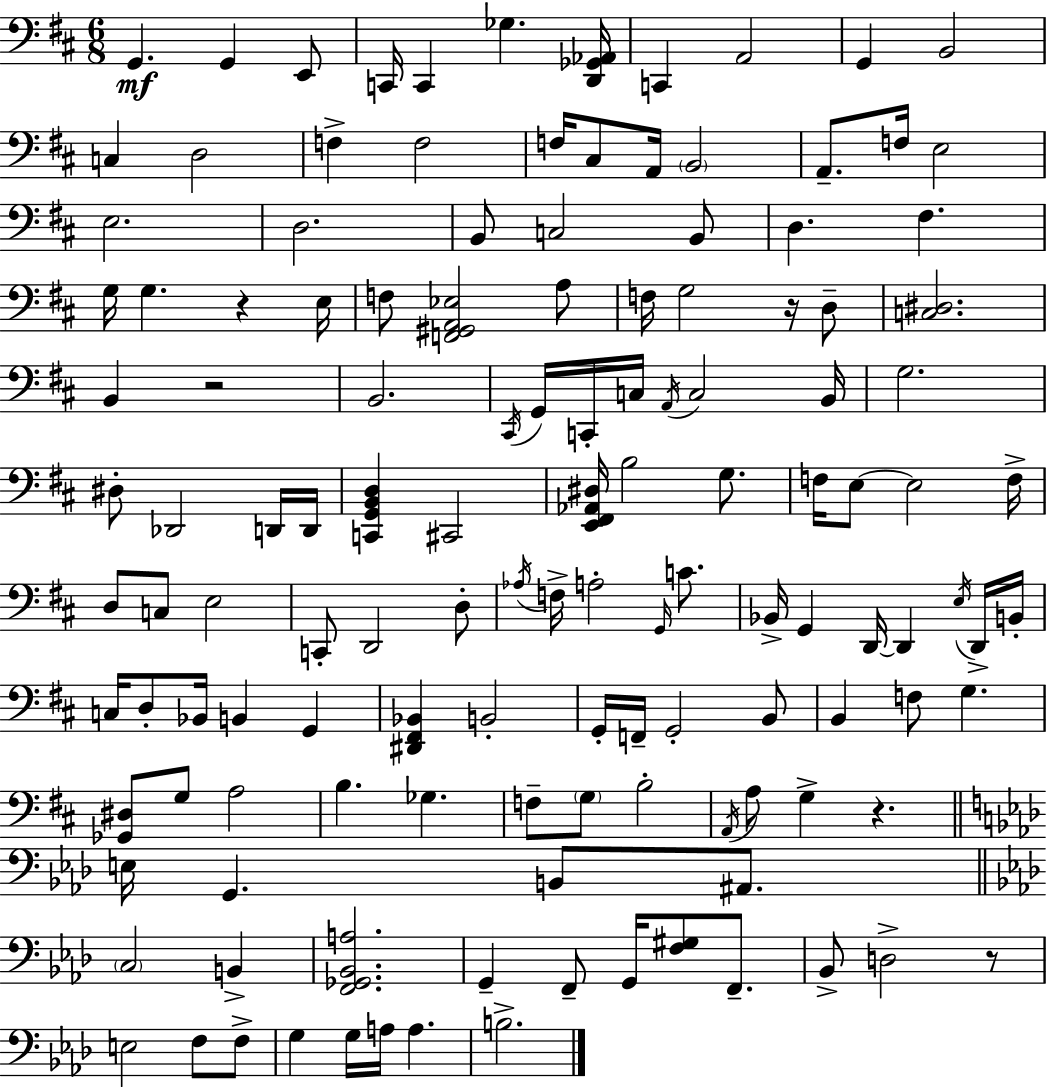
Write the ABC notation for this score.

X:1
T:
M:6/8
L:1/8
K:D clef=bass
!mf!G,,3 G,,2 E,, | =C,,/2 =C,,2 _G,3 [D,,_G,,_A,,]/2 | =C,,2 A,,4 | G,,2 B,,4 |
=C,2 D,4 | !accent!=F,2 =F,4 | =F,/2 C, A,,/2 B,,4 | !tenuto!A,,3/2 =F,/2 E,4 |
E,6 | D,6 | B,, =C,4 B,, | D,3 F,3 |
G,/2 G,3 z2 E,/2 | =F, [=F,,^G,,A,,_E,]4 A, | =F,/2 G,4 z/2 !tenuto!D, | [=C,^D,]6 |
B,,2 z4 | B,,6 | {/C,,/2} G,,/2 .=C,,/2 =C,/2 {/A,,/2} =C,4 B,,/2 | G,6 |
.^D, _D,,4 =D,,/2 =D,,/2 | [=C,,G,,B,,D,]2 ^C,,4 | [E,,F,,_A,,^D,]/2 B,4 G,3/2 | =F,/2 E,- E,4 !accent!=F,/2 |
D, =C, E,4 | .=C,, D,,4 .D, | {/_A,/2} !accent!=F,/2 .=A,4 {G,,/2} =C3/2 | !accent!_B,,/2 G,,2 D,,/2- D,,2 {/E,/2} !accent!D,,/2 .=B,,/2 |
=C,/2 .D, _B,,/2 =B,,2 G,,2 | [^D,,F,,_B,,]2 .=B,,4 | .G,,/2 !tenuto!=F,,/2 .G,,4 B,, | B,,2 =F, G,3 |
[_G,,^D,] =G, A,4 | B,3 _G,3 | !tenuto!=F, G, .B,4 | {/A,,/2} A, !accent!G,2 z3 ||
K:Ab clef=bass
=E,/2 G,,3 =B,, ^A,,3/2 ||
K:Ab clef=bass
C,4 !accent!=B,,2 | [F,,_G,,B,,=A,]6 | !tenuto!G,,2 !tenuto!F,, G,,/2 [F,^G,] !tenuto!F,,3/2 | !accent!B,, !accent!=D,4 z |
=E,4 F, !accent!F, | G,2 G,/2 =A,/2 =A,3 | !accent!=B,6 |]